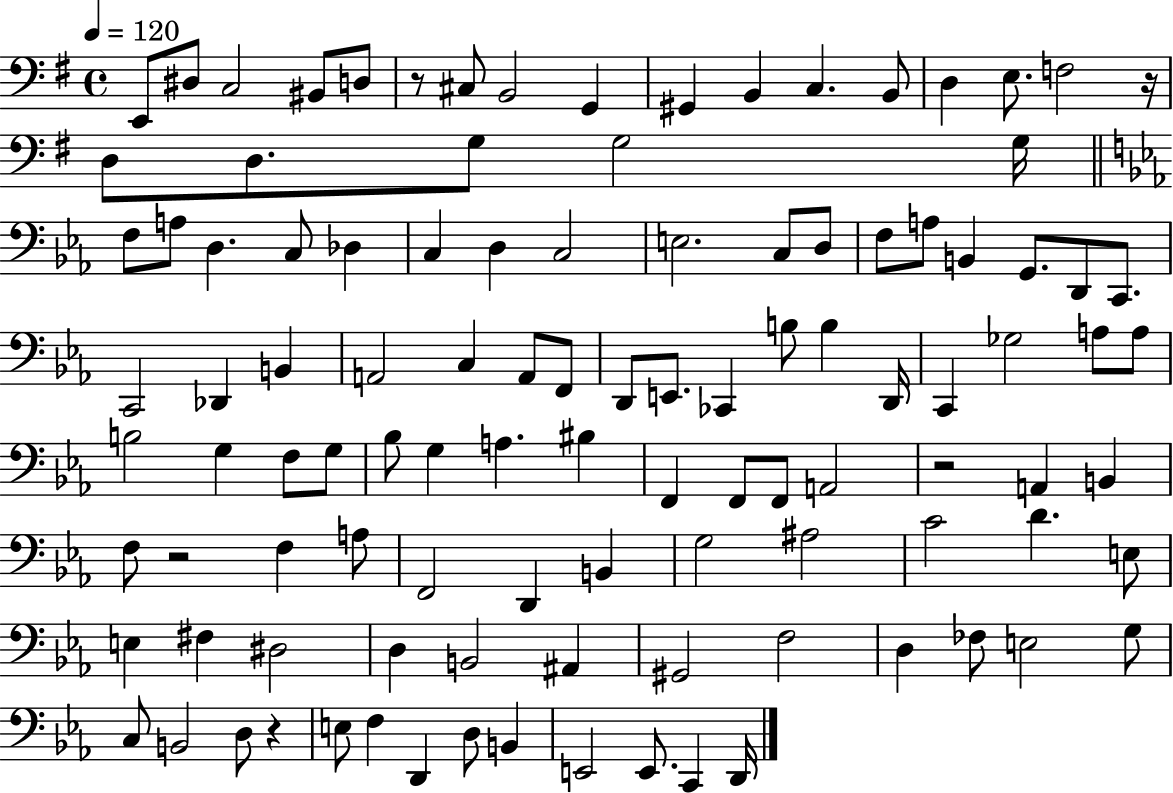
E2/e D#3/e C3/h B#2/e D3/e R/e C#3/e B2/h G2/q G#2/q B2/q C3/q. B2/e D3/q E3/e. F3/h R/s D3/e D3/e. G3/e G3/h G3/s F3/e A3/e D3/q. C3/e Db3/q C3/q D3/q C3/h E3/h. C3/e D3/e F3/e A3/e B2/q G2/e. D2/e C2/e. C2/h Db2/q B2/q A2/h C3/q A2/e F2/e D2/e E2/e. Cb2/q B3/e B3/q D2/s C2/q Gb3/h A3/e A3/e B3/h G3/q F3/e G3/e Bb3/e G3/q A3/q. B#3/q F2/q F2/e F2/e A2/h R/h A2/q B2/q F3/e R/h F3/q A3/e F2/h D2/q B2/q G3/h A#3/h C4/h D4/q. E3/e E3/q F#3/q D#3/h D3/q B2/h A#2/q G#2/h F3/h D3/q Fb3/e E3/h G3/e C3/e B2/h D3/e R/q E3/e F3/q D2/q D3/e B2/q E2/h E2/e. C2/q D2/s